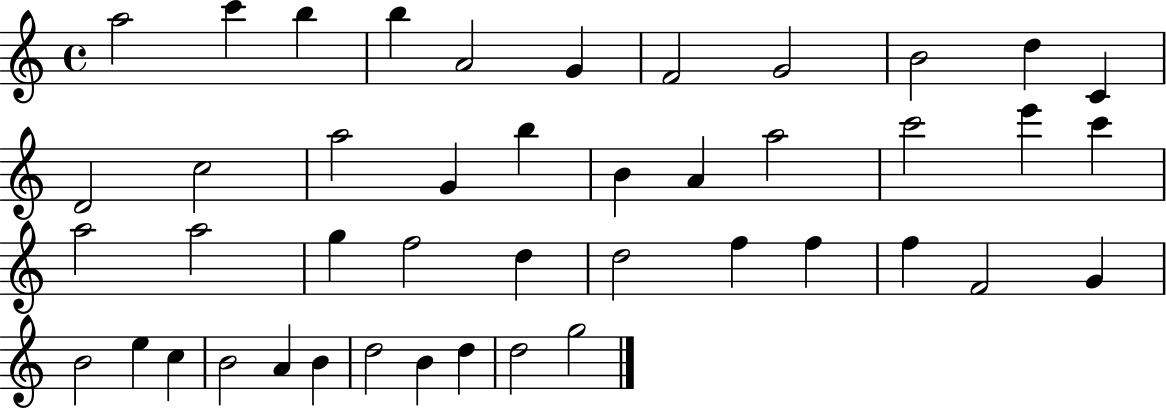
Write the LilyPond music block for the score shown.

{
  \clef treble
  \time 4/4
  \defaultTimeSignature
  \key c \major
  a''2 c'''4 b''4 | b''4 a'2 g'4 | f'2 g'2 | b'2 d''4 c'4 | \break d'2 c''2 | a''2 g'4 b''4 | b'4 a'4 a''2 | c'''2 e'''4 c'''4 | \break a''2 a''2 | g''4 f''2 d''4 | d''2 f''4 f''4 | f''4 f'2 g'4 | \break b'2 e''4 c''4 | b'2 a'4 b'4 | d''2 b'4 d''4 | d''2 g''2 | \break \bar "|."
}